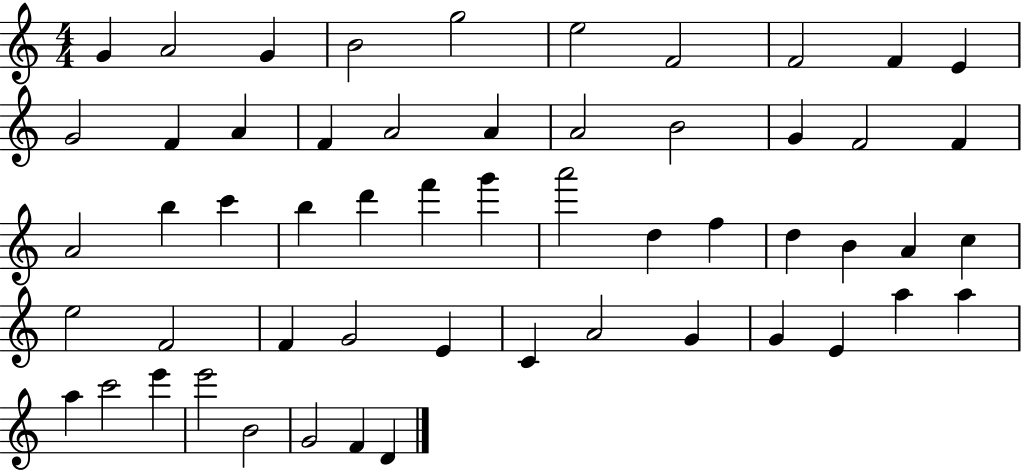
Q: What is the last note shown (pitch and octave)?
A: D4